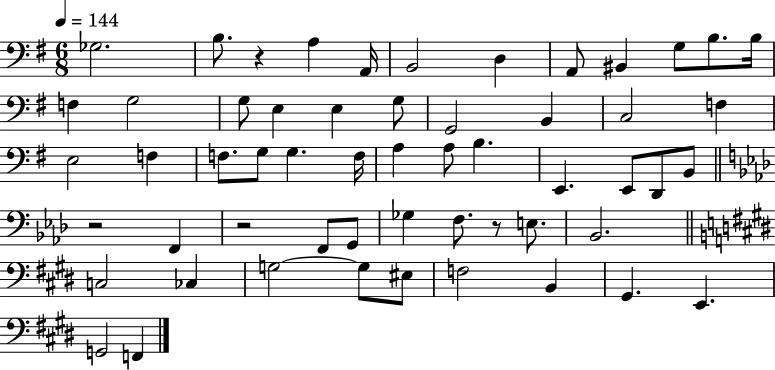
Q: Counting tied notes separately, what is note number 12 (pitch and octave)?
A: F3